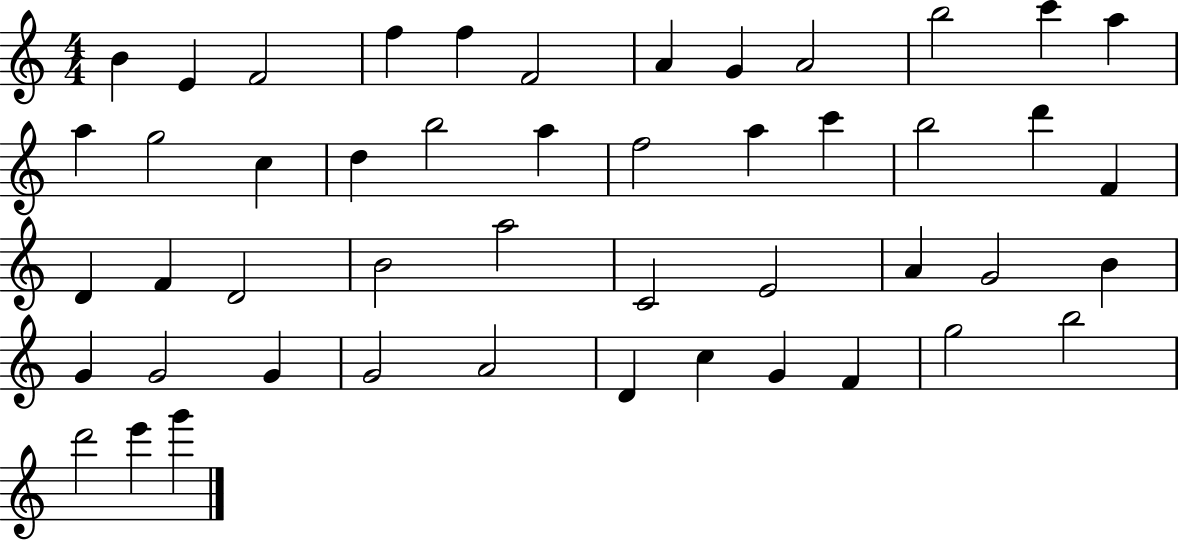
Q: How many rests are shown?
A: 0